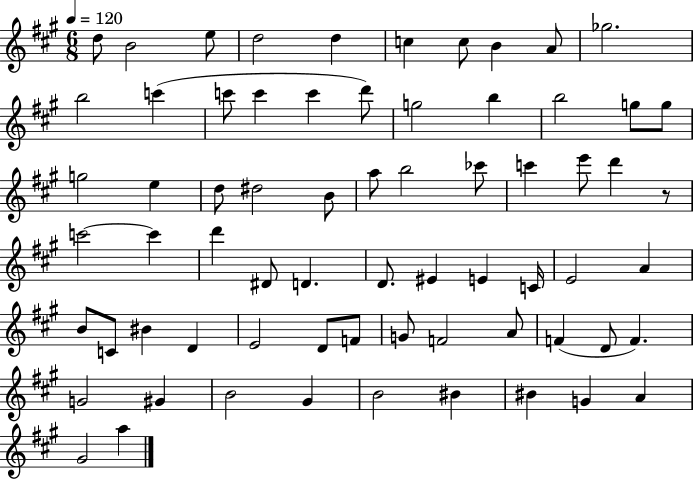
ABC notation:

X:1
T:
M:6/8
L:1/8
Q:1/4=120
K:A
d B4 e | d4 d2 | =c2 =c B2 A | _g6 |
b4 (=c'2 | =c' =c'2 =c'2 d') | =g4 b2 | b4 =g =g |
=g4 e2 | d ^d4 B | a b4 _c' | =c'2 e' d'2 z |
=c'4- =c'2 | d'2 ^D =D3 | D3/2 ^E2 =E2 =C/2 | E4 A2 |
B =C ^B2 D2 | E4 D =F | =G =F4 A | (=F2 D =F3) |
=G4 ^G2 | B4 G2 | B4 ^B2 | ^B2 =G2 A2 |
G4 a2 |]